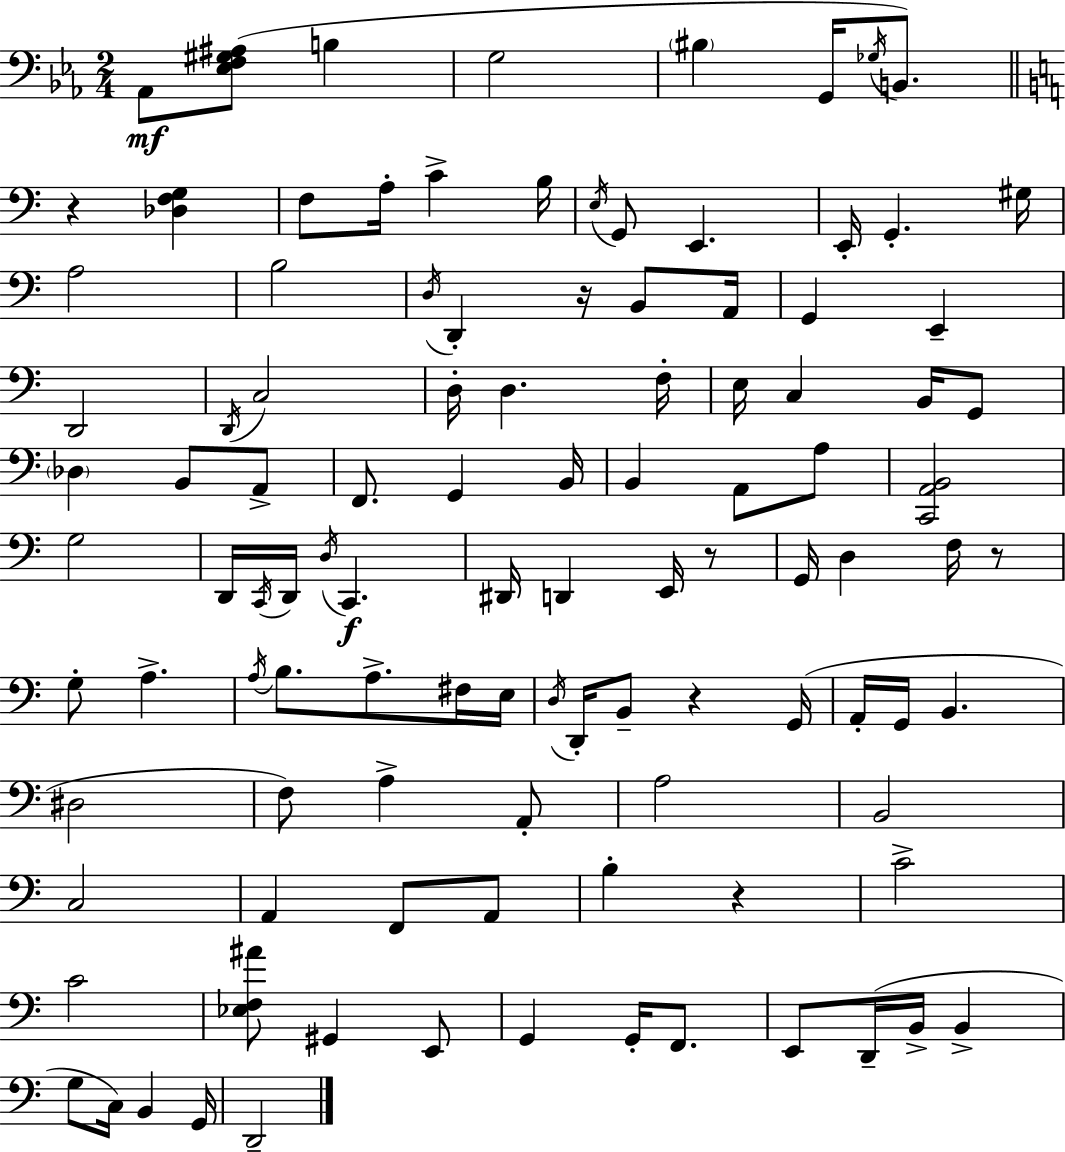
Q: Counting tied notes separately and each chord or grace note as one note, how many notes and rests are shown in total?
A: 107